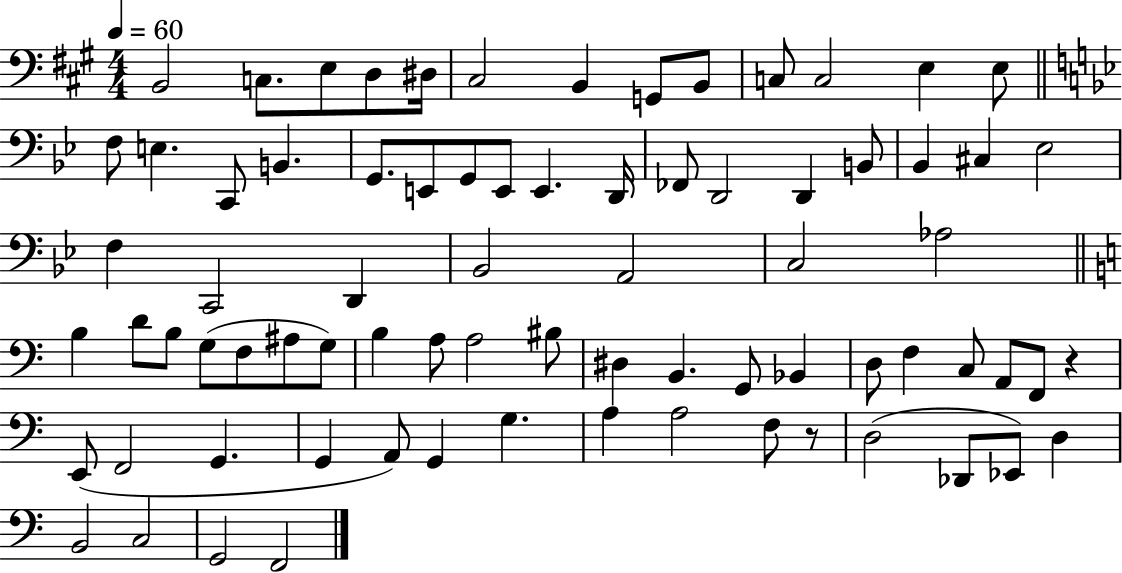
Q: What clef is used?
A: bass